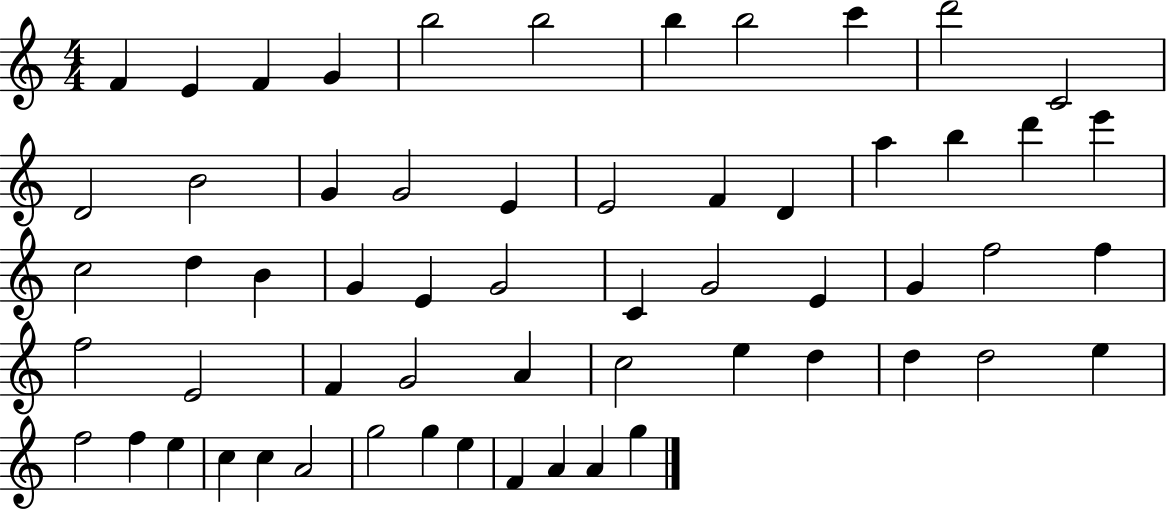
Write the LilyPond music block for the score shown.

{
  \clef treble
  \numericTimeSignature
  \time 4/4
  \key c \major
  f'4 e'4 f'4 g'4 | b''2 b''2 | b''4 b''2 c'''4 | d'''2 c'2 | \break d'2 b'2 | g'4 g'2 e'4 | e'2 f'4 d'4 | a''4 b''4 d'''4 e'''4 | \break c''2 d''4 b'4 | g'4 e'4 g'2 | c'4 g'2 e'4 | g'4 f''2 f''4 | \break f''2 e'2 | f'4 g'2 a'4 | c''2 e''4 d''4 | d''4 d''2 e''4 | \break f''2 f''4 e''4 | c''4 c''4 a'2 | g''2 g''4 e''4 | f'4 a'4 a'4 g''4 | \break \bar "|."
}